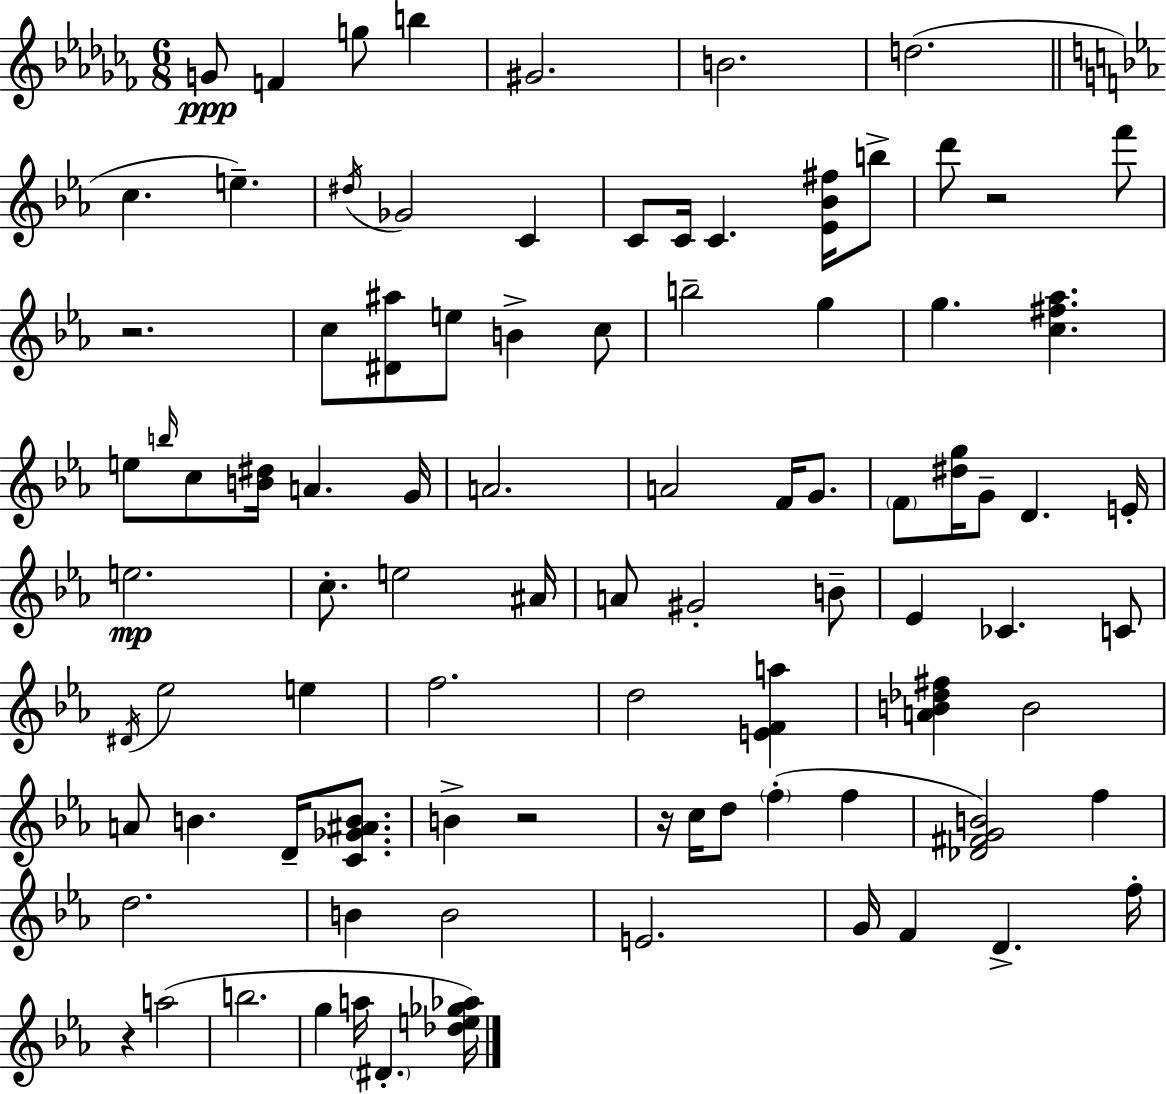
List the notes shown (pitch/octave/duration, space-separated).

G4/e F4/q G5/e B5/q G#4/h. B4/h. D5/h. C5/q. E5/q. {D#5/s} Gb4/h C4/q C4/e C4/s C4/q. [Eb4,Bb4,F#5]/s B5/e D6/e R/h F6/e R/h. C5/e [D#4,A#5]/e E5/e B4/q C5/e B5/h G5/q G5/q. [C5,F#5,Ab5]/q. E5/e {B5/s} C5/e [B4,D#5]/s A4/q. G4/s A4/h. A4/h F4/s G4/e. F4/e [D#5,G5]/s G4/e D4/q. E4/s E5/h. C5/e. E5/h A#4/s A4/e G#4/h B4/e Eb4/q Cb4/q. C4/e {D#4/s} Eb5/h E5/q F5/h. D5/h [E4,F4,A5]/q [A4,B4,Db5,F#5]/q B4/h A4/e B4/q. D4/s [C4,Gb4,A#4,B4]/e. B4/q R/h R/s C5/s D5/e F5/q F5/q [Db4,F#4,G4,B4]/h F5/q D5/h. B4/q B4/h E4/h. G4/s F4/q D4/q. F5/s R/q A5/h B5/h. G5/q A5/s D#4/q. [Db5,E5,Gb5,Ab5]/s